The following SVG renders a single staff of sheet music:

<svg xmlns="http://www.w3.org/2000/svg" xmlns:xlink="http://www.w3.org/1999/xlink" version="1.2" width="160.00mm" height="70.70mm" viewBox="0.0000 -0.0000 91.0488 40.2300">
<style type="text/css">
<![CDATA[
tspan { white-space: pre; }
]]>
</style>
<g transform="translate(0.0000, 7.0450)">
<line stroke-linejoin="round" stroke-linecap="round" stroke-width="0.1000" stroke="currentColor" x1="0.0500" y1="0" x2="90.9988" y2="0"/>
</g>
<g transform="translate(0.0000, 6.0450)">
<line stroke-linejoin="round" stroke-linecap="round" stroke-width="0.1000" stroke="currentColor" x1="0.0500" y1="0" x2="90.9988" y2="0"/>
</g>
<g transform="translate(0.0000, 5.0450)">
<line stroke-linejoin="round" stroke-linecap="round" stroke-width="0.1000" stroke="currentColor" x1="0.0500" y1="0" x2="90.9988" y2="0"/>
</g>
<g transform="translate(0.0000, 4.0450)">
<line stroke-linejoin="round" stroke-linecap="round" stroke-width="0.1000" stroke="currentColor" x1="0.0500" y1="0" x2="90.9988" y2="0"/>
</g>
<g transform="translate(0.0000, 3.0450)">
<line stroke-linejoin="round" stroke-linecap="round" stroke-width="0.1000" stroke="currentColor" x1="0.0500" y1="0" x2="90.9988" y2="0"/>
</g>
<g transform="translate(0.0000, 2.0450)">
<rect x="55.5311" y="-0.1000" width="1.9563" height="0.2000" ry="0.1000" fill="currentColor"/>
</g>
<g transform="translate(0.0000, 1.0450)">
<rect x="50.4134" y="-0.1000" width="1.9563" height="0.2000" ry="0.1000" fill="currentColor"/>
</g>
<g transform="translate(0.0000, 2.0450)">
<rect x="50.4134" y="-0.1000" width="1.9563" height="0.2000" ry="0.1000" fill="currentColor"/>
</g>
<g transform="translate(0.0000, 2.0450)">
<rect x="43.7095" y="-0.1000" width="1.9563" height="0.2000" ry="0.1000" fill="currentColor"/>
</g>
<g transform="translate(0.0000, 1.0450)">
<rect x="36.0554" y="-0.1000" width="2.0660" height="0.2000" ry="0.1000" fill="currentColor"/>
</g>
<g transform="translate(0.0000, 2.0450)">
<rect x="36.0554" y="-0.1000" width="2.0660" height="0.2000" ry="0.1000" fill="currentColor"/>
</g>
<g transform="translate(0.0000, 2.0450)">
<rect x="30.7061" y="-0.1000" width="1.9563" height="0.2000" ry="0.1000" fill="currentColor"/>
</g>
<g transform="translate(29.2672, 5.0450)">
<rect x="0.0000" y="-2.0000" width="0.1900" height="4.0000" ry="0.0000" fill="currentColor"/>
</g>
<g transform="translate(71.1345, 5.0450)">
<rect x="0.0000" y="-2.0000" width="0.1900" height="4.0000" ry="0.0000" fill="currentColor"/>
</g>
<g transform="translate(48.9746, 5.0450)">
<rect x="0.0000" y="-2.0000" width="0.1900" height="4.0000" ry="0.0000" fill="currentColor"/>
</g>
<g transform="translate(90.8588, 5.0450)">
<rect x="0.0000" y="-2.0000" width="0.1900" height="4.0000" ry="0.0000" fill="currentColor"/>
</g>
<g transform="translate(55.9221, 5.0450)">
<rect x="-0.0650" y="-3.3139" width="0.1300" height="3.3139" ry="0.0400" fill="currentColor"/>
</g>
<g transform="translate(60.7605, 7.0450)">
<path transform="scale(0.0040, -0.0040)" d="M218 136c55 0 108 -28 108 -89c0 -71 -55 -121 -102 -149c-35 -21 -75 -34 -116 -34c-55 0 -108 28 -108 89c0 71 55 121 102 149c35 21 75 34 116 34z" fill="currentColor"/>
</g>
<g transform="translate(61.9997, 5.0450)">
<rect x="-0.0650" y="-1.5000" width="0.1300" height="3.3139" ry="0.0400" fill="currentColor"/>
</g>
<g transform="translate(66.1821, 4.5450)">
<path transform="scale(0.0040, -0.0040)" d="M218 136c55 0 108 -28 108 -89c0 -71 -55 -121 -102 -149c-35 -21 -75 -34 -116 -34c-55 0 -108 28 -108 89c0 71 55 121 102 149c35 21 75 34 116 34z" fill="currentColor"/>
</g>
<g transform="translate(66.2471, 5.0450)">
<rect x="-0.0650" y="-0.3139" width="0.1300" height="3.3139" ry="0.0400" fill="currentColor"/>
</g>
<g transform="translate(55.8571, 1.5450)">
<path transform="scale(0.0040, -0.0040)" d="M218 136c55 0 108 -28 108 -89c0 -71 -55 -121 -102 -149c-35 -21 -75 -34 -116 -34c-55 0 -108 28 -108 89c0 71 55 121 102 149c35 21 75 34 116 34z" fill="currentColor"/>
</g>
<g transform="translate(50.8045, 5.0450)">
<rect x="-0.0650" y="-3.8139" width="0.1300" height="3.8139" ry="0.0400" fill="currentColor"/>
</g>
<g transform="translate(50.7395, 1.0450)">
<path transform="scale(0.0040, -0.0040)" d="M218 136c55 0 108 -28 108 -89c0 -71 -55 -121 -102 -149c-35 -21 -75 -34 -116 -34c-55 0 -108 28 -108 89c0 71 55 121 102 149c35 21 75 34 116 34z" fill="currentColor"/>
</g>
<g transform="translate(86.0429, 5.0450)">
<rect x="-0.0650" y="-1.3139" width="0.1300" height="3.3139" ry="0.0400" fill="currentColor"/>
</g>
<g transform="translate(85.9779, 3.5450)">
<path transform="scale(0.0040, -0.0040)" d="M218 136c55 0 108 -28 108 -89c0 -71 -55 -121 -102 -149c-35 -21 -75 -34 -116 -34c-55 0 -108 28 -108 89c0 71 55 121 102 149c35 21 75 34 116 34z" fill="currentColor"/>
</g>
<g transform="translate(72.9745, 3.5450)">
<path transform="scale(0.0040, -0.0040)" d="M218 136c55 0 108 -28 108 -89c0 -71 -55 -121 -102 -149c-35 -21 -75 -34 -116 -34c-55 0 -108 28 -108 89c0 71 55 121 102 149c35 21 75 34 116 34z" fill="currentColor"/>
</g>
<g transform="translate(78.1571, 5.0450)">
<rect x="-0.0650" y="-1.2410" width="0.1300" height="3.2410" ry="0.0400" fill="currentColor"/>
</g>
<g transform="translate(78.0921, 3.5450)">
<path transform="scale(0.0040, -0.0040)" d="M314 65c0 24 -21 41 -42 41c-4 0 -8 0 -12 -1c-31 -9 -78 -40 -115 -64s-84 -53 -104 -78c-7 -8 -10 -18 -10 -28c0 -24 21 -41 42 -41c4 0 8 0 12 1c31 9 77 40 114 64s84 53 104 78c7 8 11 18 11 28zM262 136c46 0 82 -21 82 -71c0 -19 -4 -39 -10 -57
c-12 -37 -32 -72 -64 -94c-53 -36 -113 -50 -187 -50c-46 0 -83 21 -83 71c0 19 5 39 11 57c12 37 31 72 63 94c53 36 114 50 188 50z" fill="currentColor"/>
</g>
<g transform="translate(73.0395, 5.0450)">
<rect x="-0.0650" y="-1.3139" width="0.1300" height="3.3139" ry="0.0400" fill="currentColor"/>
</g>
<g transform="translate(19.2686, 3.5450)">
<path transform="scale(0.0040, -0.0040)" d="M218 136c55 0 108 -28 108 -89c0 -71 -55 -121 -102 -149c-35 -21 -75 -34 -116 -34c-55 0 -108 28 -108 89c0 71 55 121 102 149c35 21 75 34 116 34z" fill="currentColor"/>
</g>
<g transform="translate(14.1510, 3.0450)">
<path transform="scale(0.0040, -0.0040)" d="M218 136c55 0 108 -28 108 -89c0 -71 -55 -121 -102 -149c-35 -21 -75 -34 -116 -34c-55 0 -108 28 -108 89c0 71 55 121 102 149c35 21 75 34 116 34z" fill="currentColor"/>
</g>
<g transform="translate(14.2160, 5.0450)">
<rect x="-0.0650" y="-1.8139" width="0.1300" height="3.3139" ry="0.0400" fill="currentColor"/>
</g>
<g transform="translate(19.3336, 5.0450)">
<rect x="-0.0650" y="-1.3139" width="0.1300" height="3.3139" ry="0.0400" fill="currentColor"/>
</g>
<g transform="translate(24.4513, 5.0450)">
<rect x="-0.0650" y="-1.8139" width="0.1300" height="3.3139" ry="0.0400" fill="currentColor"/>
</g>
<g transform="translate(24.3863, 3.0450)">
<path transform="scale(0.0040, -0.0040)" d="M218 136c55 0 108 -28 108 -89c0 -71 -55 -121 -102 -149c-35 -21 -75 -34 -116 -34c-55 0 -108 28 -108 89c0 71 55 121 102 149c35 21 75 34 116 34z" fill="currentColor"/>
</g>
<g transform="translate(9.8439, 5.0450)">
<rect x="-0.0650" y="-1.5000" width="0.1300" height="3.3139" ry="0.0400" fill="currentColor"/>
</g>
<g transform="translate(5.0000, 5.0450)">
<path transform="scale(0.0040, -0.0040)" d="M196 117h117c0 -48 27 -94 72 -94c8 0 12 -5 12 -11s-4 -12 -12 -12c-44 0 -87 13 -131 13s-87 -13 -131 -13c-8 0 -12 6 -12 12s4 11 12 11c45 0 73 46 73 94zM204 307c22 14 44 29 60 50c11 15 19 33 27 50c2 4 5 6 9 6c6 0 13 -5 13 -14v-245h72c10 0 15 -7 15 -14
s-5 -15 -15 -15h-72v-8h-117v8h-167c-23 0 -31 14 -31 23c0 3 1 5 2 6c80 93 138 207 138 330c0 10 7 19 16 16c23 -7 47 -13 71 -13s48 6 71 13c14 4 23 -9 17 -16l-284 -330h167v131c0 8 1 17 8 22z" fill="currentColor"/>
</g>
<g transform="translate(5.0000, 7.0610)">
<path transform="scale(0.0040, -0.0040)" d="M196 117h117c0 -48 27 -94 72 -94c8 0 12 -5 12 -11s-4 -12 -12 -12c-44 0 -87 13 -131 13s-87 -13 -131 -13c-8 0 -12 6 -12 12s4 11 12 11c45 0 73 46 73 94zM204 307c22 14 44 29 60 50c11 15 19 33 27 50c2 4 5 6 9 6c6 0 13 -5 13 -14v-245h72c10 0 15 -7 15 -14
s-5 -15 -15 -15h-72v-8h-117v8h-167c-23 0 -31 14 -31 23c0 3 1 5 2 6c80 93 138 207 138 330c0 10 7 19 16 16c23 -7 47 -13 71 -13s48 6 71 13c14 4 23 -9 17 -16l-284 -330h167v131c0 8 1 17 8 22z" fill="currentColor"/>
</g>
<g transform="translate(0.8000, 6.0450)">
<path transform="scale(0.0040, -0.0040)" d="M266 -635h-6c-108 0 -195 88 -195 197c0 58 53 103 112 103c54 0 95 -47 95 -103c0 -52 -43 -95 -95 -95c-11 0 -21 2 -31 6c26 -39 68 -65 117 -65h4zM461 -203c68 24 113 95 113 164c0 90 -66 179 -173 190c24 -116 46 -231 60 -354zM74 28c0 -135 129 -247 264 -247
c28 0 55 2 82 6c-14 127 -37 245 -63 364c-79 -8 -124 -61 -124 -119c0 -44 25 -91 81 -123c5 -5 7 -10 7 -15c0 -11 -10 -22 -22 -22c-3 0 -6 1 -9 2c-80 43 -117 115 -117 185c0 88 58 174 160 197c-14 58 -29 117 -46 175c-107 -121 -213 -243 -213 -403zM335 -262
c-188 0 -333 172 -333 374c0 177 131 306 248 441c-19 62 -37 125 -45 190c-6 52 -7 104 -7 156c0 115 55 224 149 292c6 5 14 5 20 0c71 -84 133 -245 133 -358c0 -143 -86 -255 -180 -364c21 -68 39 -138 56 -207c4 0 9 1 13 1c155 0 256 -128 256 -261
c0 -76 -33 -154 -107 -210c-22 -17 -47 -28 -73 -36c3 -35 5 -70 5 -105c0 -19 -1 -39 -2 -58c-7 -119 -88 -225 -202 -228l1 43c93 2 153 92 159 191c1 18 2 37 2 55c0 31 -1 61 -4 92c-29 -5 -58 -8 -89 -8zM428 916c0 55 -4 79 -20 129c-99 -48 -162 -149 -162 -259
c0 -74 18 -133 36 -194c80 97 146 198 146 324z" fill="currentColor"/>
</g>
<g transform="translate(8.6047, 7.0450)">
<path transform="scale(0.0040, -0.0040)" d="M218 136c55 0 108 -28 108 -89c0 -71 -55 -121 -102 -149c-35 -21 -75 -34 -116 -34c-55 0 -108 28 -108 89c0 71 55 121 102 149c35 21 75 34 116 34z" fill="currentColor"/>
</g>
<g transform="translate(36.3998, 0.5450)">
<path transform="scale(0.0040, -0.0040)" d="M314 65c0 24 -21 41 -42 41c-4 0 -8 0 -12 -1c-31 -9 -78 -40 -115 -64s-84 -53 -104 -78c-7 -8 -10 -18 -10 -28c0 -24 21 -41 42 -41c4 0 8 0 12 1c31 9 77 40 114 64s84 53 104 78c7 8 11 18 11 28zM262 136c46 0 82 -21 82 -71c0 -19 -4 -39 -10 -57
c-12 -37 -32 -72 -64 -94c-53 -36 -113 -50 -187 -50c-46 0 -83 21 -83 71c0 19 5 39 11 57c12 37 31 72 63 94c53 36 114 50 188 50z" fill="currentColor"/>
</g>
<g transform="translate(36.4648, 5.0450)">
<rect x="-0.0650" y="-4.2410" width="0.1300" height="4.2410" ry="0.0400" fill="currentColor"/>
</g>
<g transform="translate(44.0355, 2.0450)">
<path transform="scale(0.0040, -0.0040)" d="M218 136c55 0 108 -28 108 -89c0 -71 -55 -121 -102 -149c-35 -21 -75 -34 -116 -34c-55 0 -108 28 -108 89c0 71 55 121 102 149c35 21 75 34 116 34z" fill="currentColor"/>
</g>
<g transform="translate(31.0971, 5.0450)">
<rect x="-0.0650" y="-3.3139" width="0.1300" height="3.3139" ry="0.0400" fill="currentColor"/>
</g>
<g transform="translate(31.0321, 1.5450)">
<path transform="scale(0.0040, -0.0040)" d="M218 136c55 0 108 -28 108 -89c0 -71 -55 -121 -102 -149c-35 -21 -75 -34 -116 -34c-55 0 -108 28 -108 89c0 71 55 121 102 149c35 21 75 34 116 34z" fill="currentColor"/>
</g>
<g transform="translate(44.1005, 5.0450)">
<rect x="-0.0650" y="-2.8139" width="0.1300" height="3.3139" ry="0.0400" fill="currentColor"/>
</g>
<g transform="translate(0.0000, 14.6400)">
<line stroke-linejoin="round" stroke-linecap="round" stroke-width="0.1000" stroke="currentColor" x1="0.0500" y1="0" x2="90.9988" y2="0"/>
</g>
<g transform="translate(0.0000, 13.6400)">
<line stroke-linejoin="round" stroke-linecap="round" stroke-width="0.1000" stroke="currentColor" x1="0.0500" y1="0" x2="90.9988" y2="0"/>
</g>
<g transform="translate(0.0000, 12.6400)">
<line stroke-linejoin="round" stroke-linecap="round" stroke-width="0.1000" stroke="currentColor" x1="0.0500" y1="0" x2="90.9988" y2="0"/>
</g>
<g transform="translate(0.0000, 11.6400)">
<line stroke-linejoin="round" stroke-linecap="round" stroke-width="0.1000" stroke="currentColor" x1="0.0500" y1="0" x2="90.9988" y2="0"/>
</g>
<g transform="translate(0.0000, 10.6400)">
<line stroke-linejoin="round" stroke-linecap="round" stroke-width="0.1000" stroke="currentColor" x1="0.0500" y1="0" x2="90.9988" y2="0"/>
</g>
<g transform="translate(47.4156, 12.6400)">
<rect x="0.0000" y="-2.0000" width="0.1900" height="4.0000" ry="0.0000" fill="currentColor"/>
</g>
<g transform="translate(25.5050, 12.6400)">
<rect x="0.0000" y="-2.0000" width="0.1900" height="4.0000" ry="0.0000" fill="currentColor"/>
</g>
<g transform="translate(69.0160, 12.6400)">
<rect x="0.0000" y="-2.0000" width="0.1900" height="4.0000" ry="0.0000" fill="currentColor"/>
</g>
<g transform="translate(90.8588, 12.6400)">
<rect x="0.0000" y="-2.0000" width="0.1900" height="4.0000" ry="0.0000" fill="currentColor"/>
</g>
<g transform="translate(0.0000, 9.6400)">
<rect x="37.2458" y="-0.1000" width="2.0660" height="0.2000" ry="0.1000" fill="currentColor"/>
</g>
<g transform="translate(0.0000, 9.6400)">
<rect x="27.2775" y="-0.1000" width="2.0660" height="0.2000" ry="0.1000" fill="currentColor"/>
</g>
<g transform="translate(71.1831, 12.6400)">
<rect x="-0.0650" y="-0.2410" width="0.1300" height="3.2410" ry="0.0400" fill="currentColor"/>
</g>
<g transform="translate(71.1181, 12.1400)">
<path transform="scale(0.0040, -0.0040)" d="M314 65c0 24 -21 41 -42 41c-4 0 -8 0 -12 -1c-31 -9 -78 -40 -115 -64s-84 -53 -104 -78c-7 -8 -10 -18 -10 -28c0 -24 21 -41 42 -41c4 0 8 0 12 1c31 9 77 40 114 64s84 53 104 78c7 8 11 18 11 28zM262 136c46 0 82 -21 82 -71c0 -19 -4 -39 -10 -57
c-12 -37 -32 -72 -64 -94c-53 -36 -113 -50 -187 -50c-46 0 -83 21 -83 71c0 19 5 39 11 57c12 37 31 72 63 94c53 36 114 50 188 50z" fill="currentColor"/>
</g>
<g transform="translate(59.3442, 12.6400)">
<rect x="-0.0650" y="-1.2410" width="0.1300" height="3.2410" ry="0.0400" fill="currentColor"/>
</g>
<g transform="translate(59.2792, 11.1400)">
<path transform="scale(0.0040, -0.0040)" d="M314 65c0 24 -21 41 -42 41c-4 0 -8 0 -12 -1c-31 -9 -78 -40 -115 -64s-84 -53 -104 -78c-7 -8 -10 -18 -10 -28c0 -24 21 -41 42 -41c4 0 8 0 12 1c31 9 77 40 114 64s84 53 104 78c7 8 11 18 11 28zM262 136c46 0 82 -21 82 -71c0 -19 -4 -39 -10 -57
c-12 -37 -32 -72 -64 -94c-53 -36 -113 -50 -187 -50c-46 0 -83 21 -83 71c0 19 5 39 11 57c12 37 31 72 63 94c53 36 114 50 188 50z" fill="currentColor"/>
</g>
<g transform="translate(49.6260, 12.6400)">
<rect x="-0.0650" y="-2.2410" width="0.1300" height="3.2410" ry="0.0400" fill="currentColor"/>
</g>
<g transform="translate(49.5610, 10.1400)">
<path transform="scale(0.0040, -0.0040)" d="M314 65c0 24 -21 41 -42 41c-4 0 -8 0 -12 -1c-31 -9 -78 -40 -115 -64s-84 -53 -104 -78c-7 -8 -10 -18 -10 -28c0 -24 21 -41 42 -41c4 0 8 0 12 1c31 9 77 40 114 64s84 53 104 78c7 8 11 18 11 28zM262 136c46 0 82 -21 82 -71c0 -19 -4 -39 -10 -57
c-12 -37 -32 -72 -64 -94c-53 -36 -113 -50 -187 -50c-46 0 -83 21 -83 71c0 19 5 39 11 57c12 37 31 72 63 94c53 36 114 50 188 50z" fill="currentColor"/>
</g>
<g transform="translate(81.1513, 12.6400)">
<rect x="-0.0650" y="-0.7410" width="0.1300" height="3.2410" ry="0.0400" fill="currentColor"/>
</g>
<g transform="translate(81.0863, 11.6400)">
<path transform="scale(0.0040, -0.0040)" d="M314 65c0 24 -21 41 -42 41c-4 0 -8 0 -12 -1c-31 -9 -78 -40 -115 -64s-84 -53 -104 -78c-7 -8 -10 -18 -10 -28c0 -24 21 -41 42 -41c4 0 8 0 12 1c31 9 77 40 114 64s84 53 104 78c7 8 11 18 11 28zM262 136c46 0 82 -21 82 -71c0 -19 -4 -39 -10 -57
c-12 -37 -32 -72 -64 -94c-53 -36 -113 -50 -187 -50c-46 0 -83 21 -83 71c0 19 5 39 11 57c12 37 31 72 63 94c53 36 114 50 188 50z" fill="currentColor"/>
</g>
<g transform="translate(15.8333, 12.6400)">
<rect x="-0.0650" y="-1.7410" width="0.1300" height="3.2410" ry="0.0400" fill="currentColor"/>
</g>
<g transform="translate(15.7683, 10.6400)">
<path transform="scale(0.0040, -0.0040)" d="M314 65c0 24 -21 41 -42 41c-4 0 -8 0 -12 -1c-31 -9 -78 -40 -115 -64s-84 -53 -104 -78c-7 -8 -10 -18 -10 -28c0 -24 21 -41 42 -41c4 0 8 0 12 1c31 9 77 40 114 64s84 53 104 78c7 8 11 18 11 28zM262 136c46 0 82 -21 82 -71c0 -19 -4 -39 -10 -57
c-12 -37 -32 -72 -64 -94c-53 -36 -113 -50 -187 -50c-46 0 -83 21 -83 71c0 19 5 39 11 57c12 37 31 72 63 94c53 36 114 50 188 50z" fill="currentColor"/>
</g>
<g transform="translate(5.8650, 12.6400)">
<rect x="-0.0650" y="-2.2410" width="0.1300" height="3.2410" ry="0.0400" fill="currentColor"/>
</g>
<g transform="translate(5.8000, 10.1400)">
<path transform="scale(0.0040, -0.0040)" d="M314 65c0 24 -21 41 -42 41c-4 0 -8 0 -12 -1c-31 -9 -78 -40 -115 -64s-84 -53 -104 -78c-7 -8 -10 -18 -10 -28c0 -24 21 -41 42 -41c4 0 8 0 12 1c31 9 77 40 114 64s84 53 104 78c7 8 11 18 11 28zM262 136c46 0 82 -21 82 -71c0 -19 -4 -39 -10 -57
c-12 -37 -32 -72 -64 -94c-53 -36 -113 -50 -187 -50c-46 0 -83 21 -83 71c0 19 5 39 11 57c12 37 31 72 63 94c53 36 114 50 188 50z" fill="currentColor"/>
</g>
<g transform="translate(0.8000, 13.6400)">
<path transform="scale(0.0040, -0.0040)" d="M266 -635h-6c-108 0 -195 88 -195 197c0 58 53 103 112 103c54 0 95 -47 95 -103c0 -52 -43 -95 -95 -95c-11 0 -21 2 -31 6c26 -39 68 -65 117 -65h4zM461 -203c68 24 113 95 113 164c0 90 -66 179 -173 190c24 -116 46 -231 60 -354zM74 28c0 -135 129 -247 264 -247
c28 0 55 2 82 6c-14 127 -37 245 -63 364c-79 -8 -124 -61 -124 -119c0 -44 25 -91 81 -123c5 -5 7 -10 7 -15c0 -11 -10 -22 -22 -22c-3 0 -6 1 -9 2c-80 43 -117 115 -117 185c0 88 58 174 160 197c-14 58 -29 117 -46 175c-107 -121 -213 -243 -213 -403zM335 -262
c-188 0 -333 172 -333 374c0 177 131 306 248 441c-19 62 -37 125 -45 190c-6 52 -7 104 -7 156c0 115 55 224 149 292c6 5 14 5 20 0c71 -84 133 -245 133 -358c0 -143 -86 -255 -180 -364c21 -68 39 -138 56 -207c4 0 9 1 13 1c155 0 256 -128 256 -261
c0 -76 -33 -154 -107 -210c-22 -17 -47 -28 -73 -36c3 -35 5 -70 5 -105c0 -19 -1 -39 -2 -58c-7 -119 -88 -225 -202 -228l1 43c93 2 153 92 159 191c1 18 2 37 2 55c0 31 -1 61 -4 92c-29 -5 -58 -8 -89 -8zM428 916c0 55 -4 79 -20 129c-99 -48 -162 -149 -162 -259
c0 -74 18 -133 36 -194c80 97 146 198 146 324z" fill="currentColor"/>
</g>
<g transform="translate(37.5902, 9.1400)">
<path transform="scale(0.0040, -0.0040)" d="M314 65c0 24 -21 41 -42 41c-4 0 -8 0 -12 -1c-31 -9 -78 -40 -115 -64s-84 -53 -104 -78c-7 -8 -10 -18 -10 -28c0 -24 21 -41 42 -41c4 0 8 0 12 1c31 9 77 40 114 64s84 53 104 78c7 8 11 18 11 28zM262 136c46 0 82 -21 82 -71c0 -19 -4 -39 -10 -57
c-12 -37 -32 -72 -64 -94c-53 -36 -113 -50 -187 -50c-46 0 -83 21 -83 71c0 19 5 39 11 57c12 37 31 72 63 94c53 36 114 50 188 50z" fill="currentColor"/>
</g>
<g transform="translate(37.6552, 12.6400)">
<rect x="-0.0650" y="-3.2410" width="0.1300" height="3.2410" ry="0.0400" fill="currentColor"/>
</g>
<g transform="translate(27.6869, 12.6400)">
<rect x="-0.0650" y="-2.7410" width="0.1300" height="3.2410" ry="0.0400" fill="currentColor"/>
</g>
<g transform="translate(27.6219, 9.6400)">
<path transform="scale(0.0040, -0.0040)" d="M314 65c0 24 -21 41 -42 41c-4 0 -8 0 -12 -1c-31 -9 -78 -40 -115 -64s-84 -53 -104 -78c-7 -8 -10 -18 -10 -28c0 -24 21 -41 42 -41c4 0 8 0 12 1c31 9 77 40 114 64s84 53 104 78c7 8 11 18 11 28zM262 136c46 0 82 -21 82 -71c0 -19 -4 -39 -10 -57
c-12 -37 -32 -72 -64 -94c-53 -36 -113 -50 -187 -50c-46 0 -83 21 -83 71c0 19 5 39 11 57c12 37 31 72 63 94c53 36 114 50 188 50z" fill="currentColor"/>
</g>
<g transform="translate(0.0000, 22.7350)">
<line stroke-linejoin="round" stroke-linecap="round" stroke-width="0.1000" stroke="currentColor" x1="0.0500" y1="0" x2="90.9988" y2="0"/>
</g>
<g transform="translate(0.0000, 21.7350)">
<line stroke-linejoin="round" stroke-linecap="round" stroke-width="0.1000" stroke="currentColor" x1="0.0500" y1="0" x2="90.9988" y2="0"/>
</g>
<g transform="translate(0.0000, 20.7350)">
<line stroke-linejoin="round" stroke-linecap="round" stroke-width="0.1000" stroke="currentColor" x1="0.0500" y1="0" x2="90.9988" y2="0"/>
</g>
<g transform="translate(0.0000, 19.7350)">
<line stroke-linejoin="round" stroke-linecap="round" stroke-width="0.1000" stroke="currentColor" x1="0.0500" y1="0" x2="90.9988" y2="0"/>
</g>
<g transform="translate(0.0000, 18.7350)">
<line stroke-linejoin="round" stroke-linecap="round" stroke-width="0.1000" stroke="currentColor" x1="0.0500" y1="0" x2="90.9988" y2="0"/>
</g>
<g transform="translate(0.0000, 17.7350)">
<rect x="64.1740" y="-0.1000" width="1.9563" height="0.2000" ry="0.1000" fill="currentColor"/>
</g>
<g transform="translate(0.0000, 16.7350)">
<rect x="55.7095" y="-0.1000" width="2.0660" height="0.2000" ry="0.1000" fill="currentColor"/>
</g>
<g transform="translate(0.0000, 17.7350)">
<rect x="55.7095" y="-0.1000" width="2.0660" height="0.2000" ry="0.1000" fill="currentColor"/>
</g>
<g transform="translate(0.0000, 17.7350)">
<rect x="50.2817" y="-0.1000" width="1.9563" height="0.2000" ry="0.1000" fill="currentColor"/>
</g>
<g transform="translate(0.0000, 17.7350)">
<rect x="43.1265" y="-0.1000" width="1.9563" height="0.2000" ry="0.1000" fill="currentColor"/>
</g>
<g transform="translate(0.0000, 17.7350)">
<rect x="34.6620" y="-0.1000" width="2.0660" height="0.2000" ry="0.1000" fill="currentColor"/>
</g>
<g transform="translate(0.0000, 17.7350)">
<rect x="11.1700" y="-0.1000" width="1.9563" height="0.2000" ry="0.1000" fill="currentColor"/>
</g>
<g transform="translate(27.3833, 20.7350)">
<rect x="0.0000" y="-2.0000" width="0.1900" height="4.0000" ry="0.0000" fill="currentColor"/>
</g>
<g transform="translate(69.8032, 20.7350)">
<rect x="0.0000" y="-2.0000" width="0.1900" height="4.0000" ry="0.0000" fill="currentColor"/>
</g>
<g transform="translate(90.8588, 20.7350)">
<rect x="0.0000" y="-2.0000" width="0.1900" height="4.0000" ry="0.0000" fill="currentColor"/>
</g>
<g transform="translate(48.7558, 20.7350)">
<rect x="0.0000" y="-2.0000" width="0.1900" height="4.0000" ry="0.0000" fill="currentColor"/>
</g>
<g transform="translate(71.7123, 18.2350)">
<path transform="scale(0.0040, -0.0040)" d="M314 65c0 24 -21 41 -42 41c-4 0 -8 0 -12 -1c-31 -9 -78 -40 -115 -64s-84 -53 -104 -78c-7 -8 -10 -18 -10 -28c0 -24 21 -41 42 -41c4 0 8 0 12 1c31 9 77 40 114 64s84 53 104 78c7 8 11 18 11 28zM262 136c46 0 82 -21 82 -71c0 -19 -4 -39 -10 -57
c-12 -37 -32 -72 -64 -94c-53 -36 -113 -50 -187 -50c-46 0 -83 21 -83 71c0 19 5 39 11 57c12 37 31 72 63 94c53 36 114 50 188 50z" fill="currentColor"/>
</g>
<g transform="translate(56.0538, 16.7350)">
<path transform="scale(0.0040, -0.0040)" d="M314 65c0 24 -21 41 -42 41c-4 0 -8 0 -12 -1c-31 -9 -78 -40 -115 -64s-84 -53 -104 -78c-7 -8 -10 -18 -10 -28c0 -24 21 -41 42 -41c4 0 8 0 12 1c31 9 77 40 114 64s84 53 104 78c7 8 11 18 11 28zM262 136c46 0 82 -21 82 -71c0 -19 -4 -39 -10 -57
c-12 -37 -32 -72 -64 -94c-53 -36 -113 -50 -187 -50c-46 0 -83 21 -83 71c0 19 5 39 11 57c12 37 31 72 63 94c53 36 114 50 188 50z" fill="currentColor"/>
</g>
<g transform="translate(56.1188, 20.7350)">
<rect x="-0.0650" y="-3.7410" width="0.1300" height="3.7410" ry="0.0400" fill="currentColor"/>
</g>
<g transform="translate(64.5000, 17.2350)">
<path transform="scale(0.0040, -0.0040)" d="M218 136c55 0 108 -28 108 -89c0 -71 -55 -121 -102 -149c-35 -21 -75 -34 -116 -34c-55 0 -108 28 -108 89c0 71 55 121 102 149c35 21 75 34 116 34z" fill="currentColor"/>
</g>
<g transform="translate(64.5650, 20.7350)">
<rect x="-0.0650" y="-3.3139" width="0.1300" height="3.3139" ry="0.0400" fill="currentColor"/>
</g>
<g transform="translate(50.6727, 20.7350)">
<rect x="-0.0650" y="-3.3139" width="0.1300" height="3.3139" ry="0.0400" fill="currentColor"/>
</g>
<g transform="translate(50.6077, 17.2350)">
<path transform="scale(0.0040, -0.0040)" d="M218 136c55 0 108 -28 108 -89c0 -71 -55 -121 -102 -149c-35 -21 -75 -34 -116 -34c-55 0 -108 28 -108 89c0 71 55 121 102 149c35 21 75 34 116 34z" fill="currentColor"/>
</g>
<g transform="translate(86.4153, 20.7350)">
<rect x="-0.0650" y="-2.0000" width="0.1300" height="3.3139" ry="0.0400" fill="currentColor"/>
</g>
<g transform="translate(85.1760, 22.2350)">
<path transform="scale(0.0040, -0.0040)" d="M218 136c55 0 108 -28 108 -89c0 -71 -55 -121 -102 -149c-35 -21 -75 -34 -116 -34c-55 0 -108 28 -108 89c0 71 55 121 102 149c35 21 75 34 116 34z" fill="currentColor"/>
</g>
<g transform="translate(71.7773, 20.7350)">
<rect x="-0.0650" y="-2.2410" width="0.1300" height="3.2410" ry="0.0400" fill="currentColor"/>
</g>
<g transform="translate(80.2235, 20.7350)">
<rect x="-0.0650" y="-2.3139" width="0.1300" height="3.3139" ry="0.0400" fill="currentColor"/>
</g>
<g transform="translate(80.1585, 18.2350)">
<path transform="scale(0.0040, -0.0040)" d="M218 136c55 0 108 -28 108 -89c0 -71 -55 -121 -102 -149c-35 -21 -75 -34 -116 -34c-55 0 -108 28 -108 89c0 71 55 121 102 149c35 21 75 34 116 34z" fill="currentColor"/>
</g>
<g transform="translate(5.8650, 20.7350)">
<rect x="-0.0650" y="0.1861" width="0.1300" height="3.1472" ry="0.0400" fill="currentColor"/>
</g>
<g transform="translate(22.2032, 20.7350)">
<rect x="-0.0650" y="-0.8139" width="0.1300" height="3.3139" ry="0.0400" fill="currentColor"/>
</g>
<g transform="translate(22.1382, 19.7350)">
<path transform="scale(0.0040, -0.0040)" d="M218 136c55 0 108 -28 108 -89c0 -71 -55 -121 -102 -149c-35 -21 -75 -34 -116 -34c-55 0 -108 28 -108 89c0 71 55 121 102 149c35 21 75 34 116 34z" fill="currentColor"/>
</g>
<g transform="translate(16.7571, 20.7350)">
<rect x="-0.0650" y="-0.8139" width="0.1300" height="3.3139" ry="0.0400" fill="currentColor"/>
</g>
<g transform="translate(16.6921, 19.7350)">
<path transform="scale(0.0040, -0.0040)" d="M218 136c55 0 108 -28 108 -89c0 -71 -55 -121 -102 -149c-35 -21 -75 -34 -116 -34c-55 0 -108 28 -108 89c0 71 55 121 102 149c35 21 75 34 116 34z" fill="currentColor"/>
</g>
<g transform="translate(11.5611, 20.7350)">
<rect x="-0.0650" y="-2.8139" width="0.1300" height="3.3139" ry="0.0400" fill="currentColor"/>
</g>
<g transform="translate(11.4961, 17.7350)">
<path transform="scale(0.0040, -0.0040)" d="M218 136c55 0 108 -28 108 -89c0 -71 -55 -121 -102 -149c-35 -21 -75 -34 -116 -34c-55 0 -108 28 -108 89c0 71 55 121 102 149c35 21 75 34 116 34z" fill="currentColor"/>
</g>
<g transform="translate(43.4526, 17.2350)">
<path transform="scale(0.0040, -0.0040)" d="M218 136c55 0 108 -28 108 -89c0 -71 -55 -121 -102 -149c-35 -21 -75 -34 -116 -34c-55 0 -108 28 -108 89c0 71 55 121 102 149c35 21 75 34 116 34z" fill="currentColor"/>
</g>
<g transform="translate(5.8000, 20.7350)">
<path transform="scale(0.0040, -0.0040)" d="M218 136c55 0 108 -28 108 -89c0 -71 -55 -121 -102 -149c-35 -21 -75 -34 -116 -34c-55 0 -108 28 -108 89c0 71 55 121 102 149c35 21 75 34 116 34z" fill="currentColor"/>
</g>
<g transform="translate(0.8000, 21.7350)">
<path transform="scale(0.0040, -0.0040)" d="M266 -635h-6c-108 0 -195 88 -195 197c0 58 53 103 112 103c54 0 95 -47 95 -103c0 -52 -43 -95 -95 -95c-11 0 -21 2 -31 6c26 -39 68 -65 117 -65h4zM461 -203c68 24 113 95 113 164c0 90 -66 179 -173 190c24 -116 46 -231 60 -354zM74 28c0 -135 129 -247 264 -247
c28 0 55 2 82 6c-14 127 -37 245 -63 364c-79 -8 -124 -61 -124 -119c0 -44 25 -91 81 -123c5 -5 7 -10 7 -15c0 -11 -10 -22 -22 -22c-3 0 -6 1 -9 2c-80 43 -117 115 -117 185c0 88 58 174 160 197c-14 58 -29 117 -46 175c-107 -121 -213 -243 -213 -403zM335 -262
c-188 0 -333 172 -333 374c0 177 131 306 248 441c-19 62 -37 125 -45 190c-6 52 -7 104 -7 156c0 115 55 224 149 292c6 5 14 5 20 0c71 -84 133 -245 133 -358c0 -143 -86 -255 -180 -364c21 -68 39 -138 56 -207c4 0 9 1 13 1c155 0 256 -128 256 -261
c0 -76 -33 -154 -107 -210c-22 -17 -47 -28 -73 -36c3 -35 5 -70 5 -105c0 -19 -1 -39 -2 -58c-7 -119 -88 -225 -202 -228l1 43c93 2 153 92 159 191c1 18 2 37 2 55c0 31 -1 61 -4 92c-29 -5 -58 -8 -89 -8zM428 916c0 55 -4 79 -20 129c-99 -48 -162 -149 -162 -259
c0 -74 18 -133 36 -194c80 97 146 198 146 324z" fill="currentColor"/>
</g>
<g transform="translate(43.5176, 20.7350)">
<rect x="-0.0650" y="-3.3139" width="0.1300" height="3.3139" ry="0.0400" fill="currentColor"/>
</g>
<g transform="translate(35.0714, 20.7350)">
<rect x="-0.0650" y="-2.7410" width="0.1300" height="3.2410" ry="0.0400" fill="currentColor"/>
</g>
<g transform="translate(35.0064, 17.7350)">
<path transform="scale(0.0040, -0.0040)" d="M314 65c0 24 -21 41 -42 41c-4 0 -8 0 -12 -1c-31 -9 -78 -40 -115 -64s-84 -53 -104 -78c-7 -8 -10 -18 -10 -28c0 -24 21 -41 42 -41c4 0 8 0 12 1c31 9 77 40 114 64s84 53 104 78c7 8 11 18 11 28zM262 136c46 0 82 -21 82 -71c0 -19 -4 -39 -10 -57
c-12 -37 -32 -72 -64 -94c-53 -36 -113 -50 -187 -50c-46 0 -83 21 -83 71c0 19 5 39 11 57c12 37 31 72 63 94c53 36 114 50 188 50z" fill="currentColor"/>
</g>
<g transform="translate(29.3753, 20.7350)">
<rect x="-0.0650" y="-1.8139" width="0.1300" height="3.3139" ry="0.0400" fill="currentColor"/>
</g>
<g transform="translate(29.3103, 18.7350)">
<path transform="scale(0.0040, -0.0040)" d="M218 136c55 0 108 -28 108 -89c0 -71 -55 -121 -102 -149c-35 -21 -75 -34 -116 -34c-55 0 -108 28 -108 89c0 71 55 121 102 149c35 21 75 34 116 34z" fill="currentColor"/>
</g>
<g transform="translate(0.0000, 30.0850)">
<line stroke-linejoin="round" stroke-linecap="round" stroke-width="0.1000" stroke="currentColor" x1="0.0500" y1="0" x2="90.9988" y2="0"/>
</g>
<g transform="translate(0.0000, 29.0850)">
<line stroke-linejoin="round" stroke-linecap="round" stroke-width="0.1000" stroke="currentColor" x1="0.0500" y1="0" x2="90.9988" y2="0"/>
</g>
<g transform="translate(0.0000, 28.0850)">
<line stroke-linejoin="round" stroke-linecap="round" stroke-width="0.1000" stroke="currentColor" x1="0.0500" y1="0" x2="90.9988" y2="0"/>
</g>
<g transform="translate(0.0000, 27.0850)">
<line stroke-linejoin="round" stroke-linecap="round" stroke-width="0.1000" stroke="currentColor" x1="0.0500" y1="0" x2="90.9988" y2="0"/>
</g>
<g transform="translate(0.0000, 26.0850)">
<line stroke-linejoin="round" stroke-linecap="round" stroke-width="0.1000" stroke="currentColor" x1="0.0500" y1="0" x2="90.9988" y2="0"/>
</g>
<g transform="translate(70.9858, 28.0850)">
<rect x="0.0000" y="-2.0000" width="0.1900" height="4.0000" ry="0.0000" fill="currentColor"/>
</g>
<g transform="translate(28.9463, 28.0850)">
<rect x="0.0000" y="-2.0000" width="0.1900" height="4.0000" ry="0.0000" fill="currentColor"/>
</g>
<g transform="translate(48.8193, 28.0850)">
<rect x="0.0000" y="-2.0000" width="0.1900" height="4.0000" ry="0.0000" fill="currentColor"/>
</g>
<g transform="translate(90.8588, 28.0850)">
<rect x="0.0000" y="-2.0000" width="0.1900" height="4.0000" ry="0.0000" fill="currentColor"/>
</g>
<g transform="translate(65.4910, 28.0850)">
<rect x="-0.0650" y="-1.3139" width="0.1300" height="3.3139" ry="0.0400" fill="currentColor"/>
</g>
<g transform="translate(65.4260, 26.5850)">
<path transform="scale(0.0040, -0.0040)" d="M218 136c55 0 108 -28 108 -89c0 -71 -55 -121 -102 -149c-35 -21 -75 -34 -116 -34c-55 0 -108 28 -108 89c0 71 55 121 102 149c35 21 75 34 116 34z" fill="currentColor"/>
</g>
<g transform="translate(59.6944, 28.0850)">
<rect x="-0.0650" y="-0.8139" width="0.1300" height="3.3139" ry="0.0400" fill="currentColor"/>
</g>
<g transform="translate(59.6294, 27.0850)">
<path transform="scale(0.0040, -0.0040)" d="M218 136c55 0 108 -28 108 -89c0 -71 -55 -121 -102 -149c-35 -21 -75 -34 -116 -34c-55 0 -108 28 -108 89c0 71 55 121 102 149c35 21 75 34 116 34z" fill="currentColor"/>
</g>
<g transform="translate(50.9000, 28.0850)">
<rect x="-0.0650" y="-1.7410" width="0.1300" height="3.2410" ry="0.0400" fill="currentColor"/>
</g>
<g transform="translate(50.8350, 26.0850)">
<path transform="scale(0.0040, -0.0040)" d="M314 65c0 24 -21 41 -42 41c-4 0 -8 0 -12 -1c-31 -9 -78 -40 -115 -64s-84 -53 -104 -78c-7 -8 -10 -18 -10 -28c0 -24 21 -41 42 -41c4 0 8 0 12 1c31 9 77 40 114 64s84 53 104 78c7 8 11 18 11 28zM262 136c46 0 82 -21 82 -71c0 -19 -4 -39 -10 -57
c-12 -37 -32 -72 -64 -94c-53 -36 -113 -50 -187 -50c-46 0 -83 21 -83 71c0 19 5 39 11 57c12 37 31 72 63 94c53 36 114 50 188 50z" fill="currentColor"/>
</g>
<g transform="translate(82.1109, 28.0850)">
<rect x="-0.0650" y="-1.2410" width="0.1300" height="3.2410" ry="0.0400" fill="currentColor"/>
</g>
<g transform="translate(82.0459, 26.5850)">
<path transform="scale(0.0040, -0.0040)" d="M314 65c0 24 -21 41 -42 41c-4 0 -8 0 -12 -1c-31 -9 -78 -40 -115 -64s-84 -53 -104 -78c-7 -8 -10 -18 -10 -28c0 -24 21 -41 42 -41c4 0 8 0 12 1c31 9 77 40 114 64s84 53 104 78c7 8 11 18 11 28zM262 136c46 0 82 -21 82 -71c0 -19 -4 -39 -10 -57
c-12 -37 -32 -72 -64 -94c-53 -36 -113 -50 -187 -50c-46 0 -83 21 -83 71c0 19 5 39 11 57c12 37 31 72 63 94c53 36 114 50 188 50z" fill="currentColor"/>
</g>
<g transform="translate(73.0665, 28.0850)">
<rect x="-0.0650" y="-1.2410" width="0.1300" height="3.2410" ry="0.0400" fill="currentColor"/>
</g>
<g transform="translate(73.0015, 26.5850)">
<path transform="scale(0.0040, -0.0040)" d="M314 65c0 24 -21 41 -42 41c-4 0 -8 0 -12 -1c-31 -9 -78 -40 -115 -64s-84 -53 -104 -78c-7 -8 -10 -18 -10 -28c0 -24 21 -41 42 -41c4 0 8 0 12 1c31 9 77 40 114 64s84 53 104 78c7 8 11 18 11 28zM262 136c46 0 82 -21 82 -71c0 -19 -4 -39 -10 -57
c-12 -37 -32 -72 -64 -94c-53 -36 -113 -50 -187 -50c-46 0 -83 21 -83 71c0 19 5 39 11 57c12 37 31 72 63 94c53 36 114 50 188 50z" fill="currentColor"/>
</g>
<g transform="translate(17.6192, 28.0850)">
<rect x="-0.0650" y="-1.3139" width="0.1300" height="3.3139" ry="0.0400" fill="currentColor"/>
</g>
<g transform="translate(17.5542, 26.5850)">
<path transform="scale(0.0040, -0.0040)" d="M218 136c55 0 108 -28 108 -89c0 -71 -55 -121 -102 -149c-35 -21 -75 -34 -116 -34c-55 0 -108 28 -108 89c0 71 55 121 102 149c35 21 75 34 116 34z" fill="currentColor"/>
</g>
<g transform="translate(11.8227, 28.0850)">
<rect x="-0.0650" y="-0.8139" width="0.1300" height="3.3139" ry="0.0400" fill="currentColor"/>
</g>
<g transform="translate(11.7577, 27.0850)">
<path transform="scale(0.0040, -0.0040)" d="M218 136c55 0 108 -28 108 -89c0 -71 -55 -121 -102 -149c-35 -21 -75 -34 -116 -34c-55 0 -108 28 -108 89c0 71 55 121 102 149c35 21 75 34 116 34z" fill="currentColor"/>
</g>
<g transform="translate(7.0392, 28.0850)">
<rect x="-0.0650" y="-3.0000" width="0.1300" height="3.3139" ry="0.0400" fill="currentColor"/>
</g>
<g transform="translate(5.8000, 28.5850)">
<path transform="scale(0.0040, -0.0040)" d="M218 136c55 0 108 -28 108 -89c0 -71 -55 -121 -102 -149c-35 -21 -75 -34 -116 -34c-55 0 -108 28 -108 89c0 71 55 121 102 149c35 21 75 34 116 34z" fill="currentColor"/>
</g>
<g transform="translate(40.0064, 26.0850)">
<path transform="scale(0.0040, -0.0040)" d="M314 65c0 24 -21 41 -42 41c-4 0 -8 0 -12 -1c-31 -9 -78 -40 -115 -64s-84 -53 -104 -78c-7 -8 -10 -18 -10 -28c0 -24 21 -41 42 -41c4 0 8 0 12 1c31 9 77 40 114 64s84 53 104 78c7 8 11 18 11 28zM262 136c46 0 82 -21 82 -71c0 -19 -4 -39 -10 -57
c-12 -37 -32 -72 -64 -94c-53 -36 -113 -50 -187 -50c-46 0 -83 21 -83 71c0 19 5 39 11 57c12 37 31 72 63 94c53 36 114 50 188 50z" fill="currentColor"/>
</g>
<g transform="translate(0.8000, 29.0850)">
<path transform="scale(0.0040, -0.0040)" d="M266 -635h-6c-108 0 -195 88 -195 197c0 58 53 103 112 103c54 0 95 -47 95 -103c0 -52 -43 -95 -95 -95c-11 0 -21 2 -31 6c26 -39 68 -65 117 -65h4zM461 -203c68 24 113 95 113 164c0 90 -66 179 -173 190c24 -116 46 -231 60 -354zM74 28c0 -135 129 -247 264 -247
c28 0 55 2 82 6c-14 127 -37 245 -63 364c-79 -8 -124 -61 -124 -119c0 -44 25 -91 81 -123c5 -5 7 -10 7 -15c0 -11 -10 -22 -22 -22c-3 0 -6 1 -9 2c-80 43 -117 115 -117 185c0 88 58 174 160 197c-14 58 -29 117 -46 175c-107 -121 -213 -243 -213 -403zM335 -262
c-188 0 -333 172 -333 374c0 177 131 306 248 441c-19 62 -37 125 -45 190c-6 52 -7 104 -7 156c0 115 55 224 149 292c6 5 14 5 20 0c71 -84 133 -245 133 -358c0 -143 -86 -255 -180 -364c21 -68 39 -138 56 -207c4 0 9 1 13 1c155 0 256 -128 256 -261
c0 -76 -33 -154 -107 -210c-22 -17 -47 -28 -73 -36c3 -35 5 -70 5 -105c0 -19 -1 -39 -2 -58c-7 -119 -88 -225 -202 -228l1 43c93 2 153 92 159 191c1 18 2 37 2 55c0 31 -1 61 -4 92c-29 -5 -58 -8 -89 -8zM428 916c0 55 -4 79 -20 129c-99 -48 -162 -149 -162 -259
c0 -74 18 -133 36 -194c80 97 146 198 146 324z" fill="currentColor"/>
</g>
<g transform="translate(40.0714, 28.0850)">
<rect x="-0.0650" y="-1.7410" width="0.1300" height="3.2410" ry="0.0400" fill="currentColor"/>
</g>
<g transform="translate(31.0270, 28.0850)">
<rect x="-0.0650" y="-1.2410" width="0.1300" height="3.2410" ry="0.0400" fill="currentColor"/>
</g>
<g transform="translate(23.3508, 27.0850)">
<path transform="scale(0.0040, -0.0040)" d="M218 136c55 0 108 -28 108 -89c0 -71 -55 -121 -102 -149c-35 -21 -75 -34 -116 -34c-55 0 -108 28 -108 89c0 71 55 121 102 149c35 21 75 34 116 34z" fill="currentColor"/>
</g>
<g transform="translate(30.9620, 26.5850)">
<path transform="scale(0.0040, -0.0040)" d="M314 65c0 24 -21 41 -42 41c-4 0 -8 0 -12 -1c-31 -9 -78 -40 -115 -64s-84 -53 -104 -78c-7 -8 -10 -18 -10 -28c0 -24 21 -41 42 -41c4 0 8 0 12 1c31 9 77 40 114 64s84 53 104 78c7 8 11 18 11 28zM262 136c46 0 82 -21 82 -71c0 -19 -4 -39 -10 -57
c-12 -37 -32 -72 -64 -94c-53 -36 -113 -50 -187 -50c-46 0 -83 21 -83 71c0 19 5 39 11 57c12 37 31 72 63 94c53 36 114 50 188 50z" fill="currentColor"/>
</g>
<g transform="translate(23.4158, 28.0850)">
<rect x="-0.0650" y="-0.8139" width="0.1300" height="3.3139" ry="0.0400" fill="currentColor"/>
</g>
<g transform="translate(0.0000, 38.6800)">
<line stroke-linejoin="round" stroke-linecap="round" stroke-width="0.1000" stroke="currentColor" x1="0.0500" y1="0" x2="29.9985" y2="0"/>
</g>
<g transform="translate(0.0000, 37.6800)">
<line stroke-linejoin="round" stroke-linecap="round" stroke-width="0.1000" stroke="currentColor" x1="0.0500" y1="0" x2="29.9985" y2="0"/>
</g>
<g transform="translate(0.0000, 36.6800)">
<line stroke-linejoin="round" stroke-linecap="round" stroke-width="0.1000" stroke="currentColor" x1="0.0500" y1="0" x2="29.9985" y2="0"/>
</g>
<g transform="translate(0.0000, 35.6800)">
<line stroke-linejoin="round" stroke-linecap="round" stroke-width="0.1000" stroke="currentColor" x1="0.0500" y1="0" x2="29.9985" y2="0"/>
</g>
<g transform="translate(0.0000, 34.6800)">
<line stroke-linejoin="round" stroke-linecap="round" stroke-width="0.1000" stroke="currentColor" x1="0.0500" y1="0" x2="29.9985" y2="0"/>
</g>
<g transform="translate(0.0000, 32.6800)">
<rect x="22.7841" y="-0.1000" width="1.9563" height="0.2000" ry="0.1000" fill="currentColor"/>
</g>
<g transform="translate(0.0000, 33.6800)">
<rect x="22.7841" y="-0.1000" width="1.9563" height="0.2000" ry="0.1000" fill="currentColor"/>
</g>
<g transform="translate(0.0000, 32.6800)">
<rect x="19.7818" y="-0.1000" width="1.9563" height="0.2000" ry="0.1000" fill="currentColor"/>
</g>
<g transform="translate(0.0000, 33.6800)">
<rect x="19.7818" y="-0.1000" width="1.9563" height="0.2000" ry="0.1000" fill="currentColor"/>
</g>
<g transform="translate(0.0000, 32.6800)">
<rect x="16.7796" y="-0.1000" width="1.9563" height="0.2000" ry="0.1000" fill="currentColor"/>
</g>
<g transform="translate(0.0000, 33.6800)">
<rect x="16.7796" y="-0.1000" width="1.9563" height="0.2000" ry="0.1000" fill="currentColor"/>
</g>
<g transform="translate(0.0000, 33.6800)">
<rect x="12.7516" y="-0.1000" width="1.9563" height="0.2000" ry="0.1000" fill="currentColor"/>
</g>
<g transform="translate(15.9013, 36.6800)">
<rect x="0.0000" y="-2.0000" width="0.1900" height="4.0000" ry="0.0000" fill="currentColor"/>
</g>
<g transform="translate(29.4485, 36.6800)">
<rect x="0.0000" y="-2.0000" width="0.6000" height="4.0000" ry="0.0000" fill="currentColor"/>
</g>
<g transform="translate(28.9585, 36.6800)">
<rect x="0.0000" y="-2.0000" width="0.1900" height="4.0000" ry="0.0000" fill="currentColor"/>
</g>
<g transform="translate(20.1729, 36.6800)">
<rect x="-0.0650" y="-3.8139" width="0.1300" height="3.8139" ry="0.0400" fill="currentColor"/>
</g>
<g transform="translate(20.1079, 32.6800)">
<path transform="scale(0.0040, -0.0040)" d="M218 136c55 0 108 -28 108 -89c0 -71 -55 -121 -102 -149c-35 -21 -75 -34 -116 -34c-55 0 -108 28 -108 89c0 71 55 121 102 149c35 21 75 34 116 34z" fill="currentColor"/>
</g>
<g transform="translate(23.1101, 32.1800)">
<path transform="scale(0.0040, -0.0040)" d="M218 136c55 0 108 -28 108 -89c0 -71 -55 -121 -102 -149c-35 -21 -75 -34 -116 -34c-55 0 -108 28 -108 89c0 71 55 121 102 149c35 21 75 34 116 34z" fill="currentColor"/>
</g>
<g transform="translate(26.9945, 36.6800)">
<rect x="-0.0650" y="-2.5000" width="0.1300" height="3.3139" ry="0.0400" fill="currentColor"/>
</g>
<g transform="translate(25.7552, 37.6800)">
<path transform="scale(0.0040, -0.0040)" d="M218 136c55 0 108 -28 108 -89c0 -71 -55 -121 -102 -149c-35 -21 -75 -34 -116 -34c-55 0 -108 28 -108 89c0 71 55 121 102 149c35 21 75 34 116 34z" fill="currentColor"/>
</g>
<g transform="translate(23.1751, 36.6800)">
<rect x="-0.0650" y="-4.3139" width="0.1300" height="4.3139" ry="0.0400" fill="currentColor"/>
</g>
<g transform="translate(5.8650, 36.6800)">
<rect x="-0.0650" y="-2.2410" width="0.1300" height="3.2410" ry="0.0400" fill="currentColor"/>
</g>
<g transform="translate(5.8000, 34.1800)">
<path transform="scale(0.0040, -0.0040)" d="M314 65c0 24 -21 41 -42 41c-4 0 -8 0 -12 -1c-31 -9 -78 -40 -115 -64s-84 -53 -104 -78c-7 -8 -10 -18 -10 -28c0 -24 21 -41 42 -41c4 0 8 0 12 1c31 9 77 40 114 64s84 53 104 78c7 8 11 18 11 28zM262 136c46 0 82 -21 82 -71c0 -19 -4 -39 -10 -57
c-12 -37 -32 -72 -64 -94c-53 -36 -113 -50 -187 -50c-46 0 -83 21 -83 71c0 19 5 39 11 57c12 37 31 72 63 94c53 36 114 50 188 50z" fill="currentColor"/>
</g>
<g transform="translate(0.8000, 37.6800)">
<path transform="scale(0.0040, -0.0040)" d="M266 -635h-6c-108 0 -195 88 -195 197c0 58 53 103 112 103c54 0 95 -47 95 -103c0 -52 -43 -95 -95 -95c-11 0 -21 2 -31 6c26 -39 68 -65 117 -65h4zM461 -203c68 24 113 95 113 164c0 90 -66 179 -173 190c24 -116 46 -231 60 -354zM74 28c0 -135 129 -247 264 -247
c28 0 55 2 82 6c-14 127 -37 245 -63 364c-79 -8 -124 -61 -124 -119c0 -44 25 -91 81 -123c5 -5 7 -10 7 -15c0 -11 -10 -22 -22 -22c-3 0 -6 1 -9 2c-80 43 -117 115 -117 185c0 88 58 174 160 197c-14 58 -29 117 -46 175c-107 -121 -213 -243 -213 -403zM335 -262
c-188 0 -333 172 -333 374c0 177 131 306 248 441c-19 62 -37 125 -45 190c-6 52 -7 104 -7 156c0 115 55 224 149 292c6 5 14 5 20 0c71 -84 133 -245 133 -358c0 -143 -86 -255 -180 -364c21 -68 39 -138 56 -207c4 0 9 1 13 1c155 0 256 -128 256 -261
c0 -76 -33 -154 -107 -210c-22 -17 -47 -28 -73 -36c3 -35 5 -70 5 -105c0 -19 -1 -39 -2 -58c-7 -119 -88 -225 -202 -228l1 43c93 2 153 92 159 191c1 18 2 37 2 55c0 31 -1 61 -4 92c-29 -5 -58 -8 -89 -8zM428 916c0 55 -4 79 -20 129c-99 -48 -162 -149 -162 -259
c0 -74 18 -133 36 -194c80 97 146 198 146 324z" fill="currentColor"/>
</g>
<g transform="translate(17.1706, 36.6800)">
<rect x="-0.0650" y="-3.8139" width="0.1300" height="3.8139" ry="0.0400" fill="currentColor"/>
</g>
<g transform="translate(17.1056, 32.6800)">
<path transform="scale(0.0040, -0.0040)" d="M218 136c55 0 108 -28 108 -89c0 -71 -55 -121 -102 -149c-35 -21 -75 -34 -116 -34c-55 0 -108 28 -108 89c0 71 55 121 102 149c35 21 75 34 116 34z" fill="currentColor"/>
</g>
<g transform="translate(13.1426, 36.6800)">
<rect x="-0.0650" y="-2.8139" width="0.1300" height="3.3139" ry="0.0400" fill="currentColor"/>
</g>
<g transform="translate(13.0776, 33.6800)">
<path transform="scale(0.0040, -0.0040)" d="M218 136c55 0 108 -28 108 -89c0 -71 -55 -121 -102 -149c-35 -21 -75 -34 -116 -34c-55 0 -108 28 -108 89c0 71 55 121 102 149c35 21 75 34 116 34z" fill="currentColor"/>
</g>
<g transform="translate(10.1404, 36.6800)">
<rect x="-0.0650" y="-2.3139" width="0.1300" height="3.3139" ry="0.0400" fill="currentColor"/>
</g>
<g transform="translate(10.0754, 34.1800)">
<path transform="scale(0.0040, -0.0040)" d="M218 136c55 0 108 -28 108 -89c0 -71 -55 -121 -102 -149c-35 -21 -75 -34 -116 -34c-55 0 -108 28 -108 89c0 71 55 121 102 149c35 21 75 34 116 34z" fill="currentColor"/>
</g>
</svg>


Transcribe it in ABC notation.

X:1
T:
M:4/4
L:1/8
K:C
E2 f2 e2 f2 | b2 d'4 a2 | c'2 b2 E2 c2 | e2 e4 e2 |
g4 f4 | a4 b4 | g4 e4 | c4 d4 |
B2 a2 d2 d2 | f2 a4 b2 | b2 c'4 b2 | g4 g2 F2 |
A2 d2 e2 d2 | e4 f4 | f4 d2 e2 | e4 e4 |
g4 g2 a2 | c'2 c'2 d'2 G2 |]